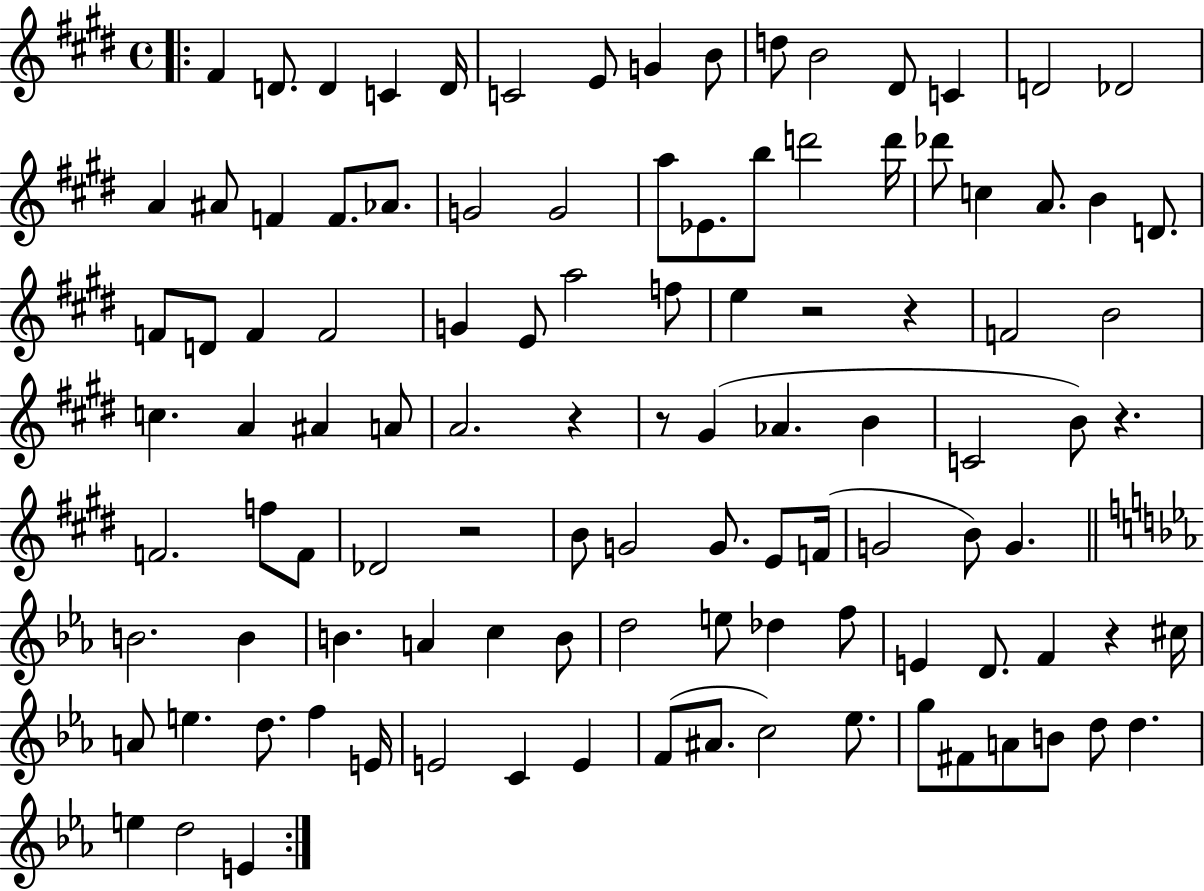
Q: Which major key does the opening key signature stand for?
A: E major